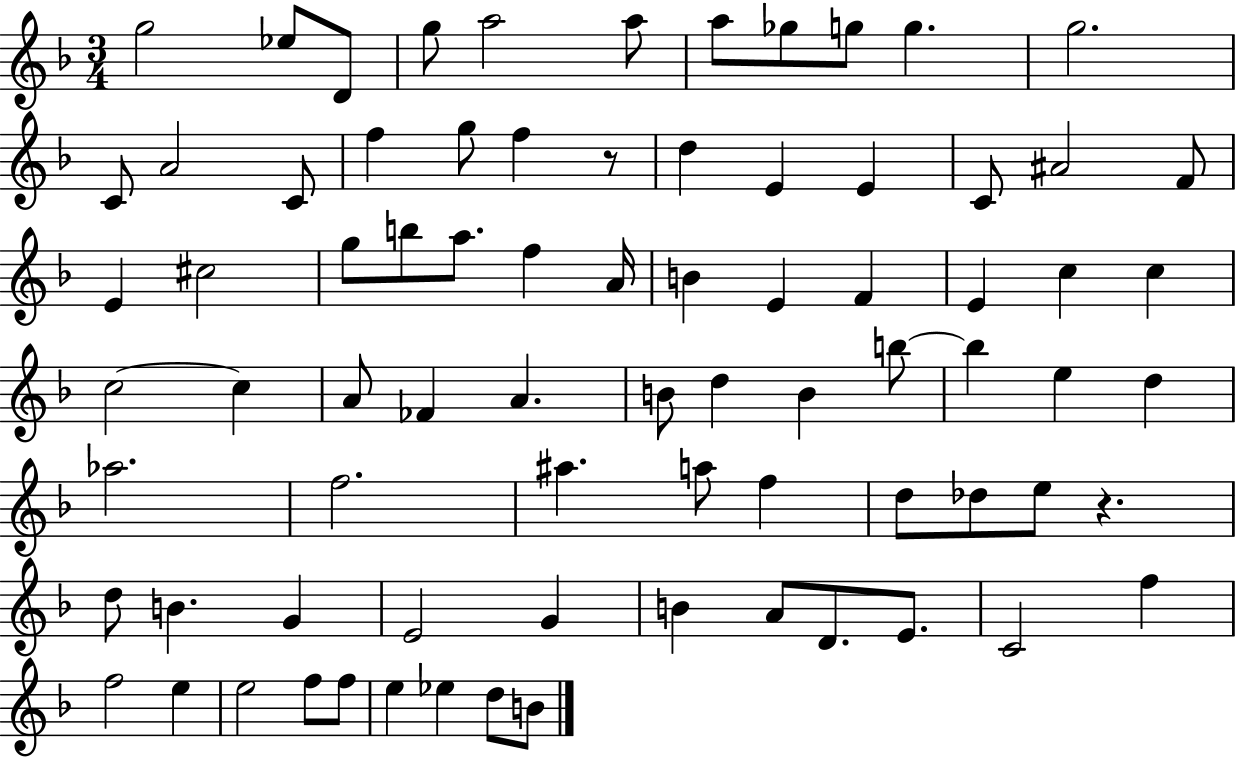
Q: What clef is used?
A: treble